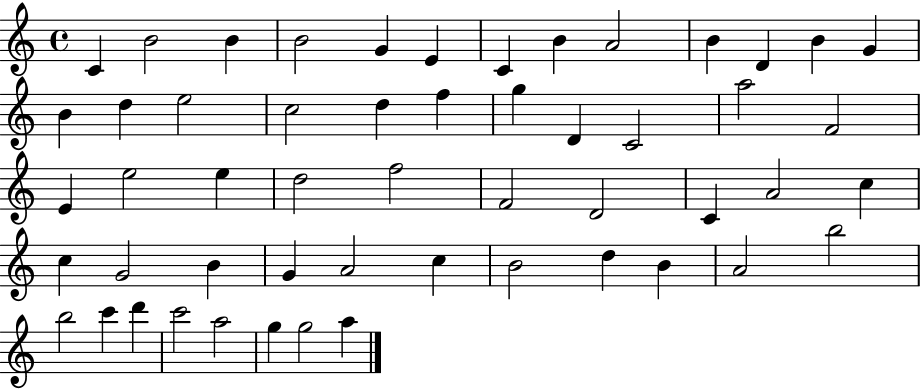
C4/q B4/h B4/q B4/h G4/q E4/q C4/q B4/q A4/h B4/q D4/q B4/q G4/q B4/q D5/q E5/h C5/h D5/q F5/q G5/q D4/q C4/h A5/h F4/h E4/q E5/h E5/q D5/h F5/h F4/h D4/h C4/q A4/h C5/q C5/q G4/h B4/q G4/q A4/h C5/q B4/h D5/q B4/q A4/h B5/h B5/h C6/q D6/q C6/h A5/h G5/q G5/h A5/q